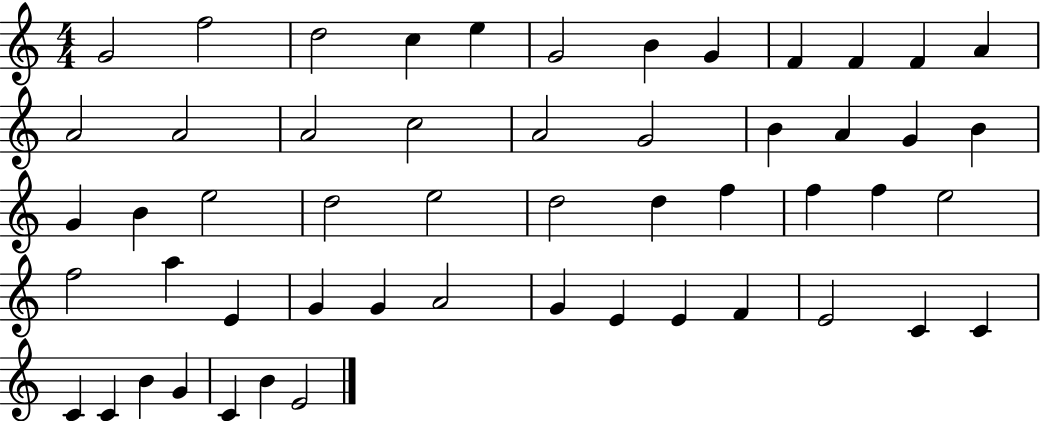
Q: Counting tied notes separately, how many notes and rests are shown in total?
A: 53